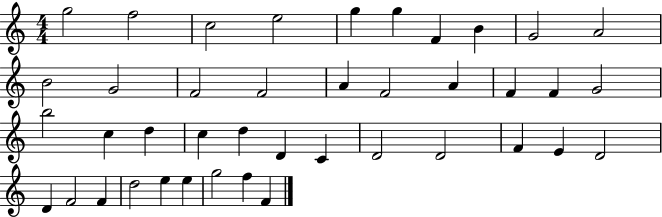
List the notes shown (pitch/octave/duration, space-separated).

G5/h F5/h C5/h E5/h G5/q G5/q F4/q B4/q G4/h A4/h B4/h G4/h F4/h F4/h A4/q F4/h A4/q F4/q F4/q G4/h B5/h C5/q D5/q C5/q D5/q D4/q C4/q D4/h D4/h F4/q E4/q D4/h D4/q F4/h F4/q D5/h E5/q E5/q G5/h F5/q F4/q